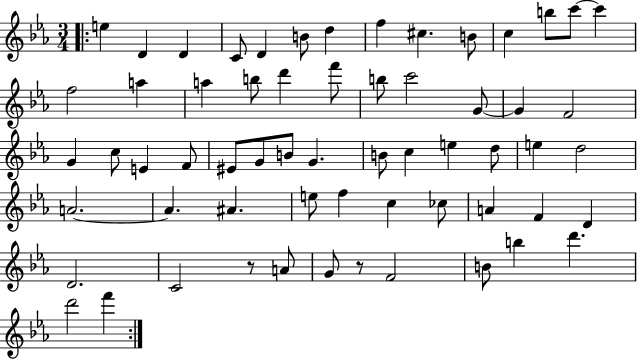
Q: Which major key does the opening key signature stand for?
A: Eb major